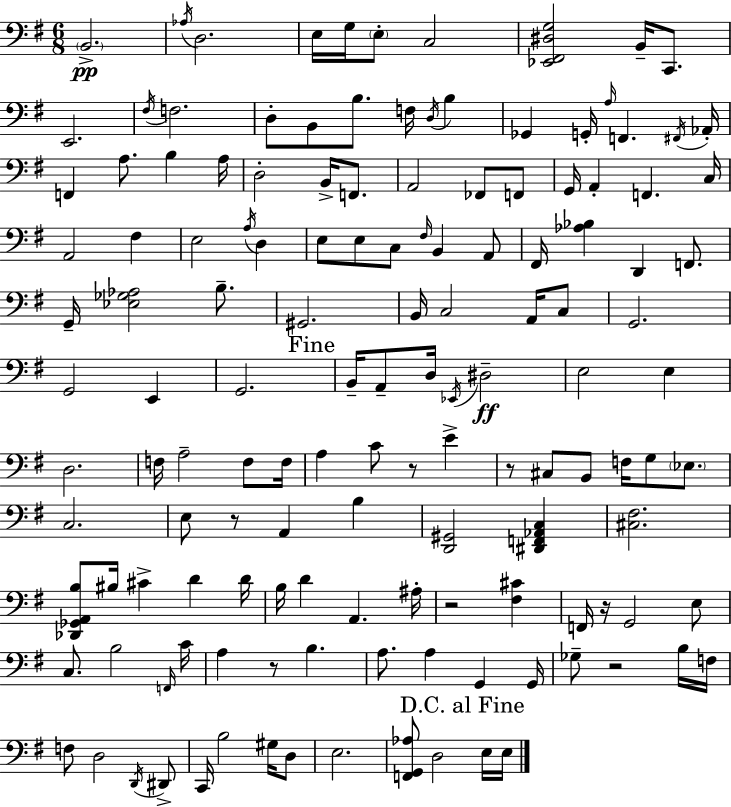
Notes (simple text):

B2/h. {Ab3/s} D3/h. E3/s G3/s E3/e C3/h [Eb2,F#2,D#3,G3]/h B2/s C2/e. E2/h. {F#3/s} F3/h. D3/e B2/e B3/e. F3/s {D3/s} B3/q Gb2/q G2/s {A3/s} F2/q. {F#2/s} Ab2/s F2/q A3/e. B3/q A3/s D3/h B2/s F2/e. A2/h Fb2/e F2/e G2/s A2/q F2/q. C3/s A2/h F#3/q E3/h {A3/s} D3/q E3/e E3/e C3/e {F#3/s} B2/q A2/e F#2/s [Ab3,Bb3]/q D2/q F2/e. G2/s [Eb3,Gb3,Ab3]/h B3/e. G#2/h. B2/s C3/h A2/s C3/e G2/h. G2/h E2/q G2/h. B2/s A2/e D3/s {Eb2/s} D#3/h E3/h E3/q D3/h. F3/s A3/h F3/e F3/s A3/q C4/e R/e E4/q R/e C#3/e B2/e F3/s G3/e Eb3/e. C3/h. E3/e R/e A2/q B3/q [D2,G#2]/h [D#2,F2,Ab2,C3]/q [C#3,F#3]/h. [Db2,Gb2,A2,B3]/e B#3/s C#4/q D4/q D4/s B3/s D4/q A2/q. A#3/s R/h [F#3,C#4]/q F2/s R/s G2/h E3/e C3/e. B3/h {F2/s} C4/s A3/q R/e B3/q. A3/e. A3/q G2/q G2/s Gb3/e R/h B3/s F3/s F3/e D3/h {D2/s} D#2/e C2/s B3/h G#3/s D3/e E3/h. [F2,G2,Ab3]/e D3/h E3/s E3/s